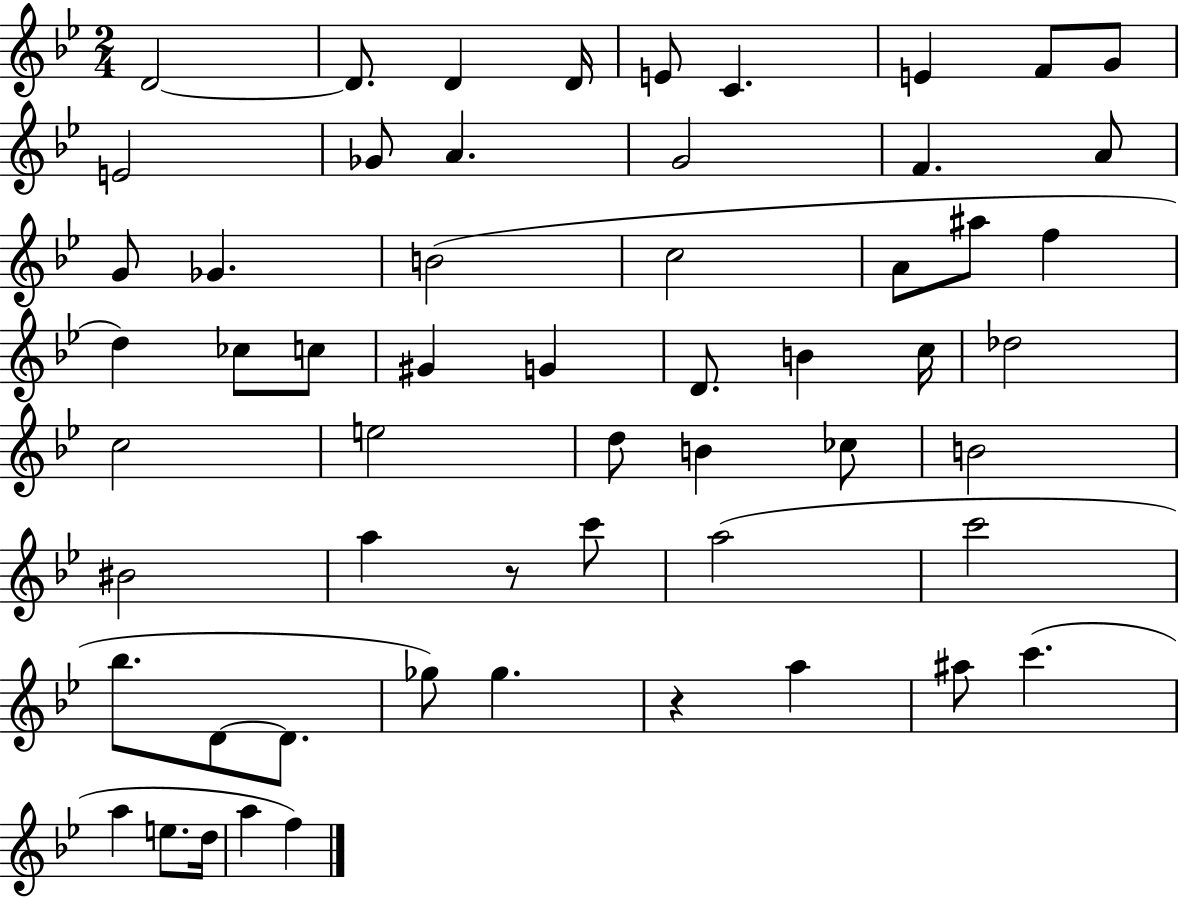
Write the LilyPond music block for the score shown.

{
  \clef treble
  \numericTimeSignature
  \time 2/4
  \key bes \major
  d'2~ | d'8. d'4 d'16 | e'8 c'4. | e'4 f'8 g'8 | \break e'2 | ges'8 a'4. | g'2 | f'4. a'8 | \break g'8 ges'4. | b'2( | c''2 | a'8 ais''8 f''4 | \break d''4) ces''8 c''8 | gis'4 g'4 | d'8. b'4 c''16 | des''2 | \break c''2 | e''2 | d''8 b'4 ces''8 | b'2 | \break bis'2 | a''4 r8 c'''8 | a''2( | c'''2 | \break bes''8. d'8~ d'8. | ges''8) ges''4. | r4 a''4 | ais''8 c'''4.( | \break a''4 e''8. d''16 | a''4 f''4) | \bar "|."
}